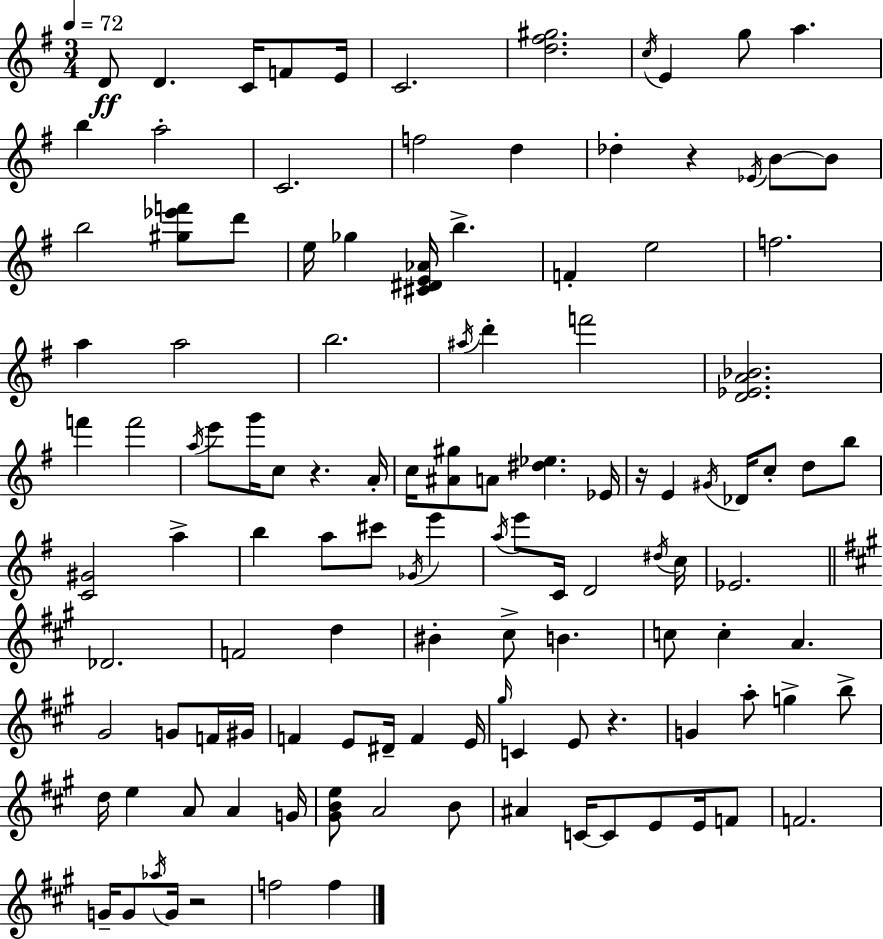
{
  \clef treble
  \numericTimeSignature
  \time 3/4
  \key e \minor
  \tempo 4 = 72
  d'8\ff d'4. c'16 f'8 e'16 | c'2. | <d'' fis'' gis''>2. | \acciaccatura { c''16 } e'4 g''8 a''4. | \break b''4 a''2-. | c'2. | f''2 d''4 | des''4-. r4 \acciaccatura { ees'16 } b'8~ b'8 | \break b''2 <gis'' ees''' f'''>8 d'''8 | e''16 ges''4 <cis' dis' e' aes'>16 b''4.-> | f'4-. e''2 | f''2. | \break a''4 a''2 | b''2. | \acciaccatura { ais''16 } d'''4-. f'''2 | <d' ees' a' bes'>2. | \break f'''4 f'''2 | \acciaccatura { a''16 } e'''8 g'''16 c''8 r4. a'16-. | c''16 <ais' gis''>8 a'8 <dis'' ees''>4. ees'16 | r16 e'4 \acciaccatura { gis'16 } des'16 c''8-. d''8 b''8 | \break <c' gis'>2 a''4-> | b''4 a''8 cis'''8 \acciaccatura { ges'16 } e'''4 | \acciaccatura { a''16 } e'''8 c'16 d'2 \acciaccatura { dis''16 } c''16 | ees'2. | \break \bar "||" \break \key a \major des'2. | f'2 d''4 | bis'4-. cis''8-> b'4. | c''8 c''4-. a'4. | \break gis'2 g'8 f'16 gis'16 | f'4 e'8 dis'16-- f'4 e'16 | \grace { gis''16 } c'4 e'8 r4. | g'4 a''8-. g''4-> b''8-> | \break d''16 e''4 a'8 a'4 g'16 | <gis' b' e''>8 a'2 b'8 | ais'4 c'16~ c'8 e'8 e'16 f'8 | f'2. | \break g'16-- g'8 \acciaccatura { aes''16 } g'16 r2 | f''2 f''4 | \bar "|."
}